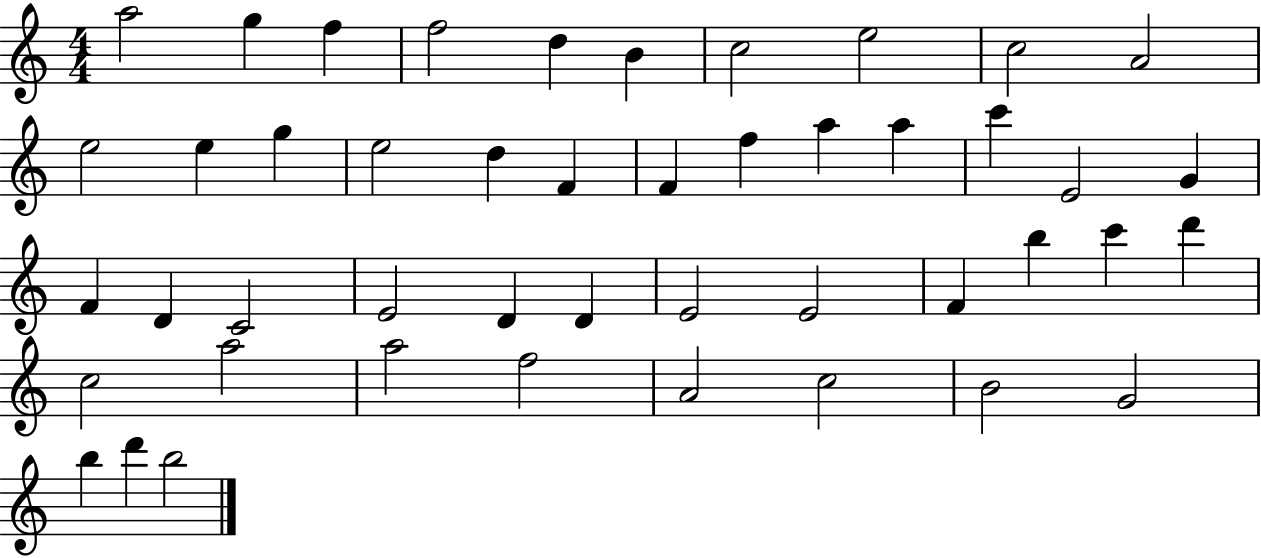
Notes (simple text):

A5/h G5/q F5/q F5/h D5/q B4/q C5/h E5/h C5/h A4/h E5/h E5/q G5/q E5/h D5/q F4/q F4/q F5/q A5/q A5/q C6/q E4/h G4/q F4/q D4/q C4/h E4/h D4/q D4/q E4/h E4/h F4/q B5/q C6/q D6/q C5/h A5/h A5/h F5/h A4/h C5/h B4/h G4/h B5/q D6/q B5/h